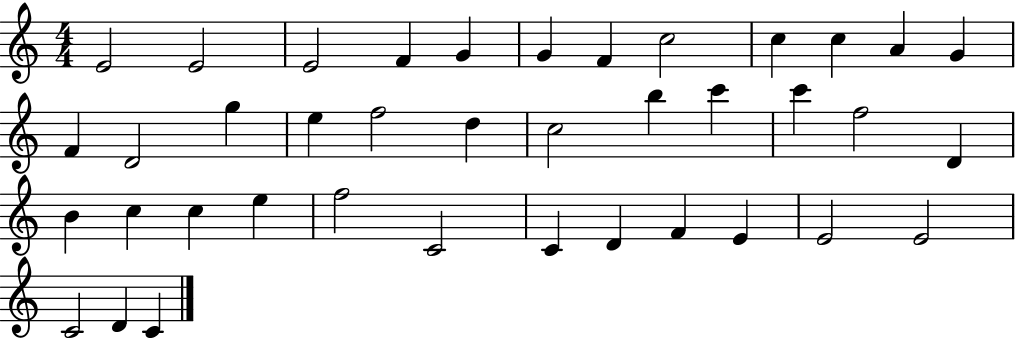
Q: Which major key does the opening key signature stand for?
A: C major